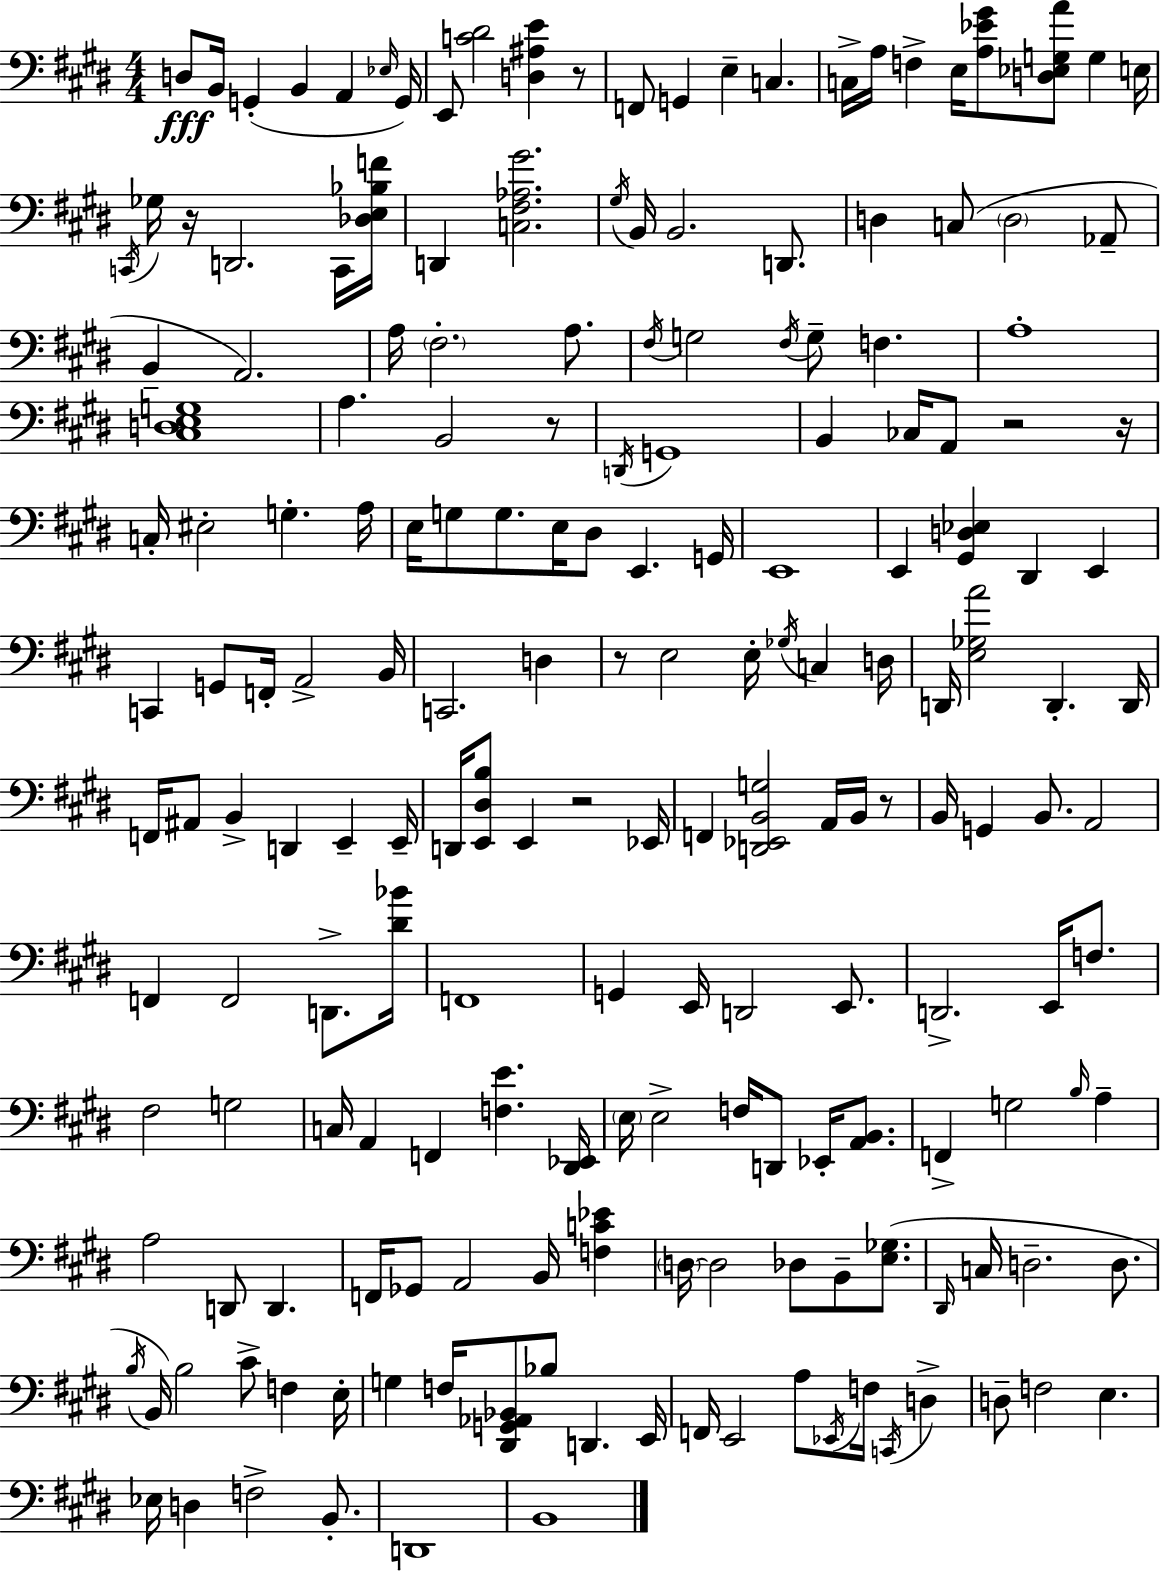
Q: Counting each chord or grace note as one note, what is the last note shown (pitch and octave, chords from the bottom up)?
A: B2